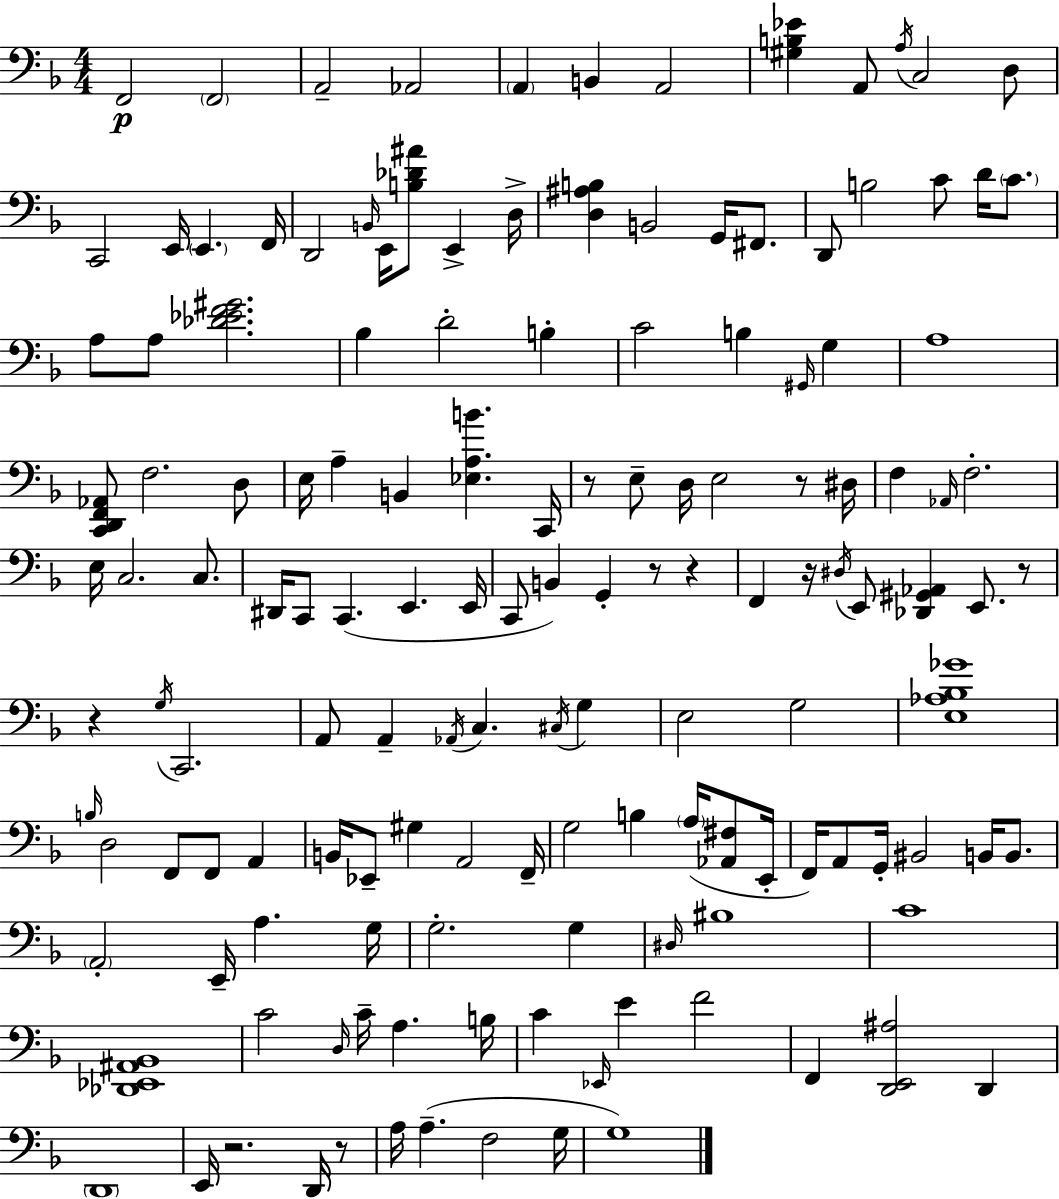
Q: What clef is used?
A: bass